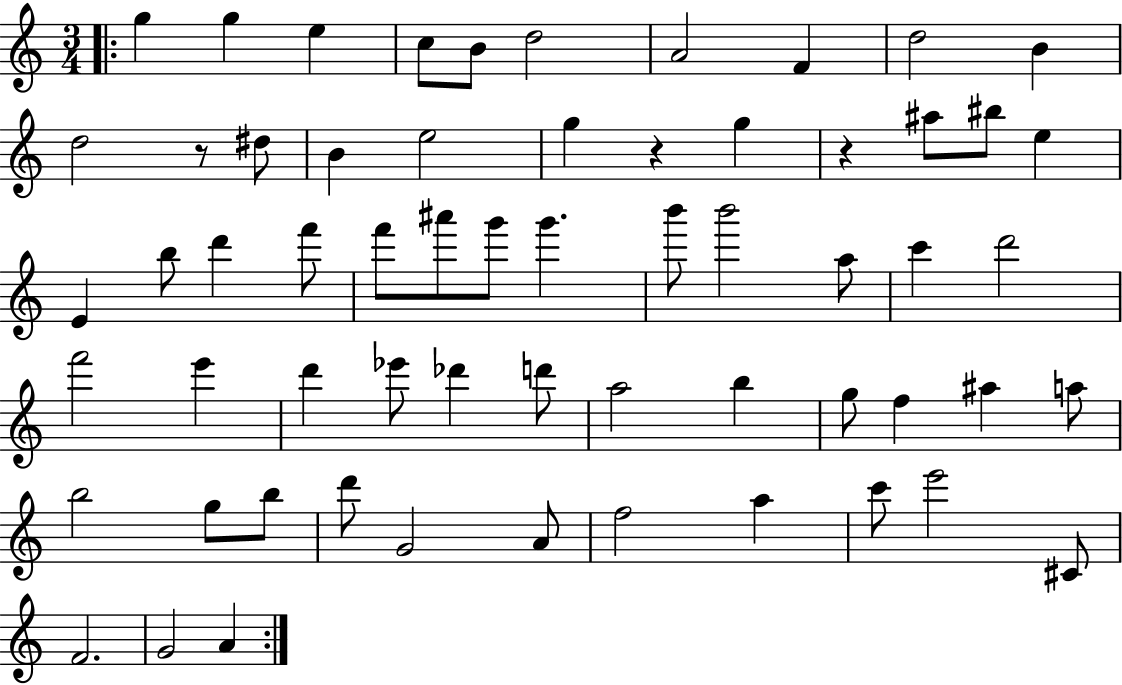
G5/q G5/q E5/q C5/e B4/e D5/h A4/h F4/q D5/h B4/q D5/h R/e D#5/e B4/q E5/h G5/q R/q G5/q R/q A#5/e B#5/e E5/q E4/q B5/e D6/q F6/e F6/e A#6/e G6/e G6/q. B6/e B6/h A5/e C6/q D6/h F6/h E6/q D6/q Eb6/e Db6/q D6/e A5/h B5/q G5/e F5/q A#5/q A5/e B5/h G5/e B5/e D6/e G4/h A4/e F5/h A5/q C6/e E6/h C#4/e F4/h. G4/h A4/q